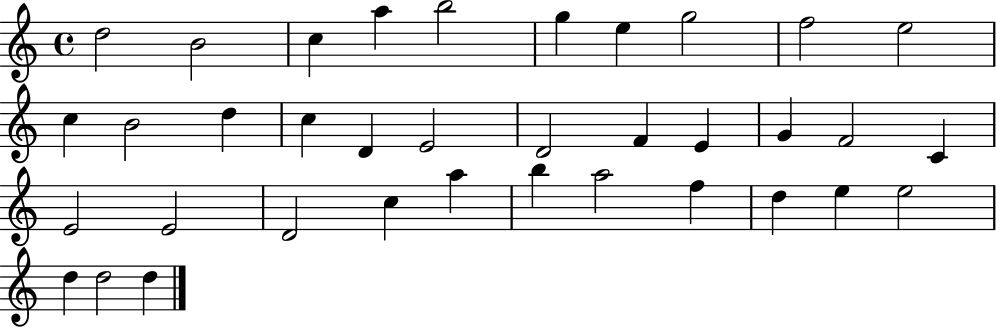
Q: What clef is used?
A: treble